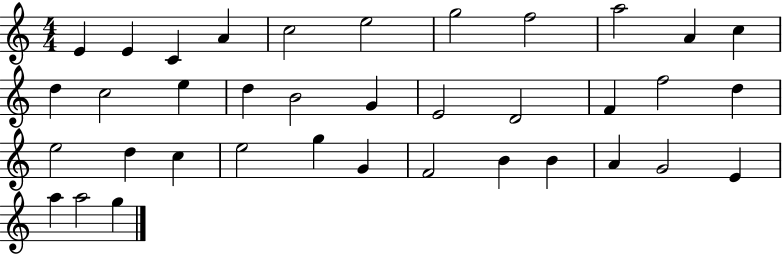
E4/q E4/q C4/q A4/q C5/h E5/h G5/h F5/h A5/h A4/q C5/q D5/q C5/h E5/q D5/q B4/h G4/q E4/h D4/h F4/q F5/h D5/q E5/h D5/q C5/q E5/h G5/q G4/q F4/h B4/q B4/q A4/q G4/h E4/q A5/q A5/h G5/q